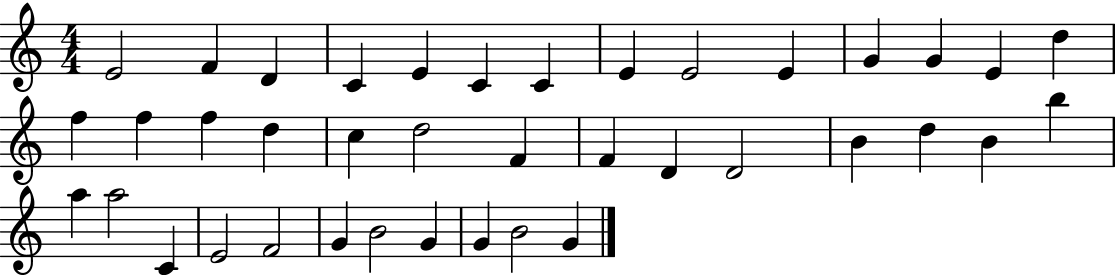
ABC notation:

X:1
T:
M:4/4
L:1/8
K:C
E4 F2 D2 | C2 E2 C2 C2 | E2 E4 E2 | G2 G2 E2 d2 |
f2 f2 f2 d2 | c2 d4 F2 | F2 D2 D4 | B2 d2 B2 b2 |
a2 a4 C2 | E4 F4 | G2 B4 G2 | G2 B4 G2 |]